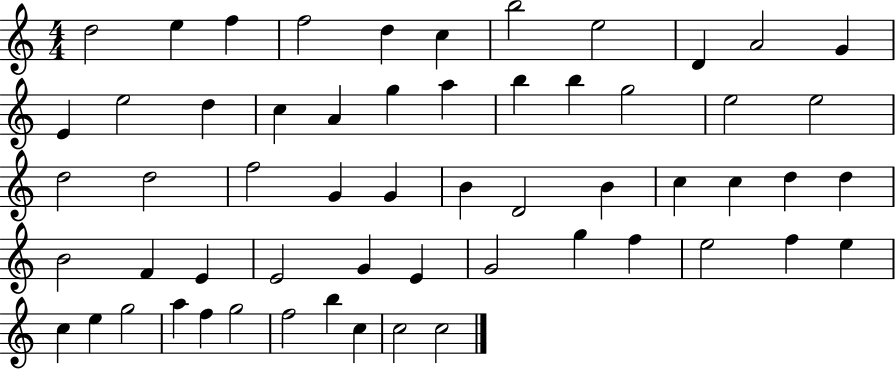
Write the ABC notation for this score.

X:1
T:
M:4/4
L:1/8
K:C
d4 e2 f2 | f4 d2 c2 | b4 e4 | D2 A4 G2 |
E2 e4 d2 | c2 A2 g2 a2 | b2 b2 g4 | e4 e4 |
d4 d4 | f4 G2 G2 | B2 D4 B2 | c2 c2 d2 d2 |
B4 F2 E2 | E4 G2 E2 | G4 g2 f2 | e4 f2 e2 |
c2 e2 g4 | a2 f2 g4 | f4 b2 c2 | c4 c4 |]